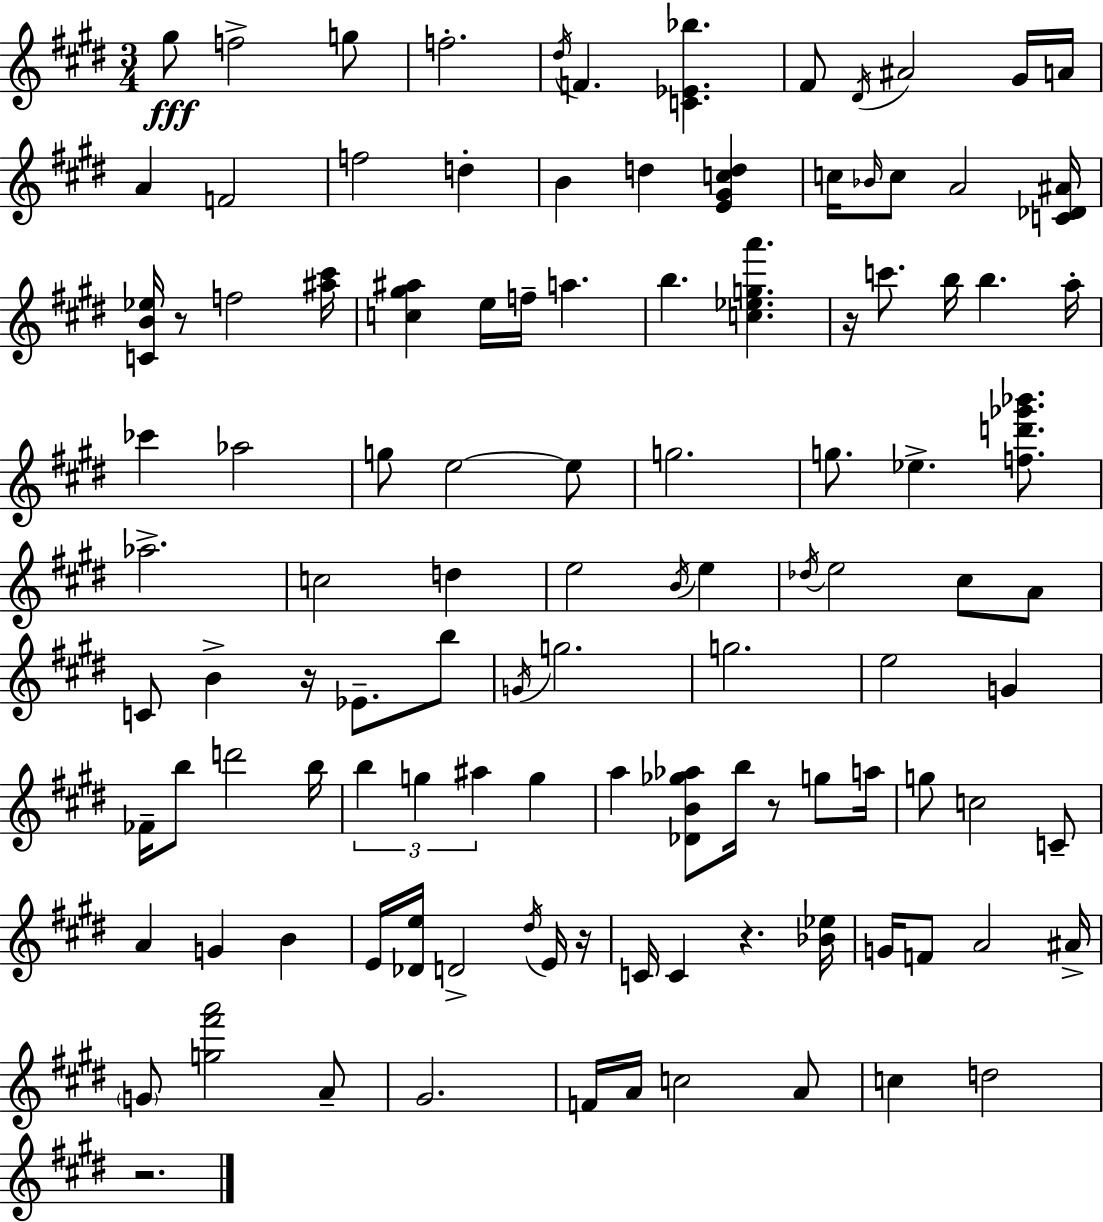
G#5/e F5/h G5/e F5/h. {D#5/s} F4/q. [C4,Eb4,Bb5]/q. F#4/e {D#4/s} A#4/h G#4/s A4/s A4/q F4/h F5/h D5/q B4/q D5/q [E4,G#4,C5,D5]/q C5/s {Bb4/s} C5/e A4/h [C4,Db4,A#4]/s [C4,B4,Eb5]/s R/e F5/h [A#5,C#6]/s [C5,G#5,A#5]/q E5/s F5/s A5/q. B5/q. [C5,Eb5,G5,A6]/q. R/s C6/e. B5/s B5/q. A5/s Cb6/q Ab5/h G5/e E5/h E5/e G5/h. G5/e. Eb5/q. [F5,D6,Gb6,Bb6]/e. Ab5/h. C5/h D5/q E5/h {B4/s} E5/q {Db5/s} E5/h C#5/e A4/e C4/e B4/q R/s Eb4/e. B5/e {G4/s} G5/h. G5/h. E5/h G4/q Fb4/s B5/e D6/h B5/s 3(B5/q G5/q A#5/q) G5/q A5/q [Db4,B4,Gb5,Ab5]/e B5/s R/e G5/e A5/s G5/e C5/h C4/e A4/q G4/q B4/q E4/s [Db4,E5]/s D4/h {D#5/s} E4/s R/s C4/s C4/q R/q. [Bb4,Eb5]/s G4/s F4/e A4/h A#4/s G4/e [G5,F#6,A6]/h A4/e G#4/h. F4/s A4/s C5/h A4/e C5/q D5/h R/h.